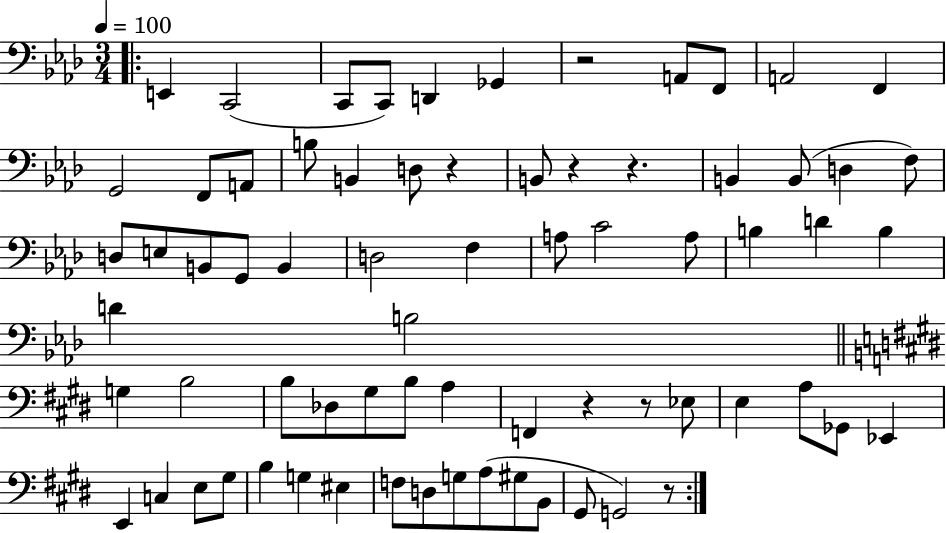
X:1
T:
M:3/4
L:1/8
Q:1/4=100
K:Ab clef=bass
|: =E,,2 (C,,4 | C,, C,,) =D,,2 _G,,2 | z4 =A,, F,, | =A,,4 F,,2 |
G,,4 F,, =A,, | =B, =B,,2 =D, z2 | =B,, z2 z3 | =B,,2 (=B,, =D,2 F,) |
=D, =E, =B,, G,, =B,,2 | =D,4 F,2 | =A, C4 =A, | =B,2 =D2 =B,2 |
=D2 =B,4 ||
K:E clef=bass
=G,2 B,4 | B, _D, G, B, A,2 | =F,,2 z2 z _E, | E,2 A, _G,, _E,,2 |
E,,2 =C,2 E, G, | B,2 =G,2 ^E,2 | =F, =D, =G, (A, ^G, B,, | G,, =G,,4) z :|